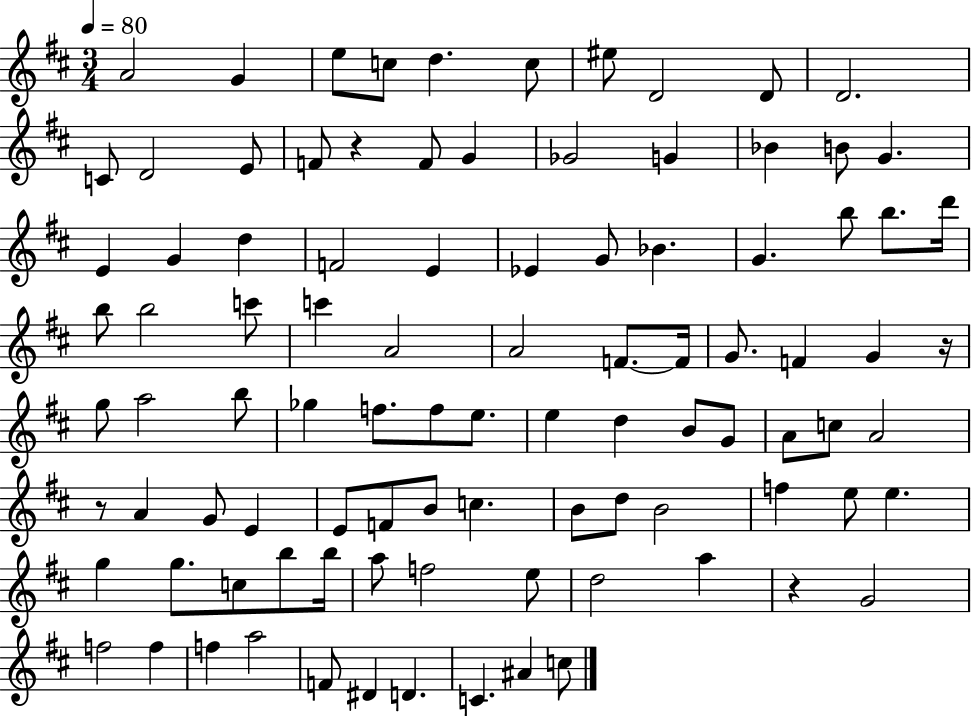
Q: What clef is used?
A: treble